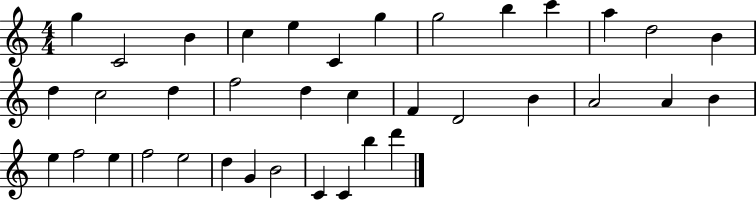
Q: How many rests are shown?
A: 0